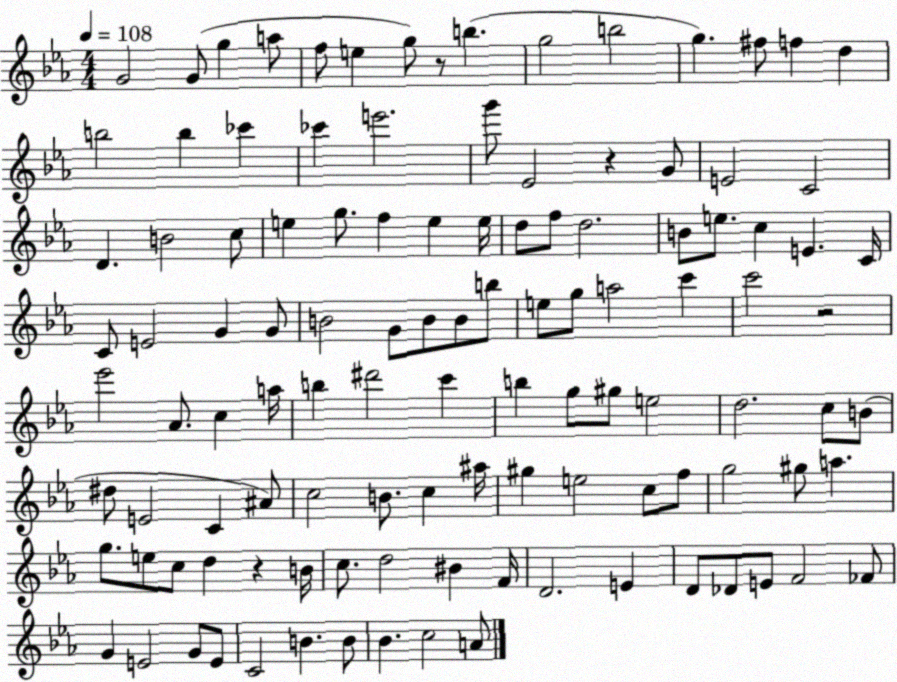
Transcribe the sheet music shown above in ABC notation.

X:1
T:
M:4/4
L:1/8
Q:1/4=108
K:Eb
G4 (G g2 =a | f =e2 g) z (=b3 | g4 =b4 | g3) ^f =f2 d2 |
=b4 =b2 _c'2 | _c'2 =e'6 | g' E4 z2 G | =E4 C4 |
D3 =B4 c | =e2 g3/2 f2 =e2 =e/2 | d f d6 | =B =e3/2 c2 =E3 C/2 |
C =E4 G2 G | =B4 G =B =B =b | =e g =a4 c'2 | c'4 z4 |
e'4 A3/2 c2 =a/2 | =b2 ^d'4 c'2 | =b2 g ^g =e4 | d6 c (=B |
^d =E4 C2 ^A) | c4 =B3/2 c2 ^a/2 | ^g2 =e4 c f | g4 ^g =a3 |
g3/2 =e c d2 z2 =B/2 | c3/2 d4 ^B2 F/2 | D6 =E2 | D _D =E F4 _F |
G2 =E4 G =E | C4 =B3 =B | B3 c4 =A |]